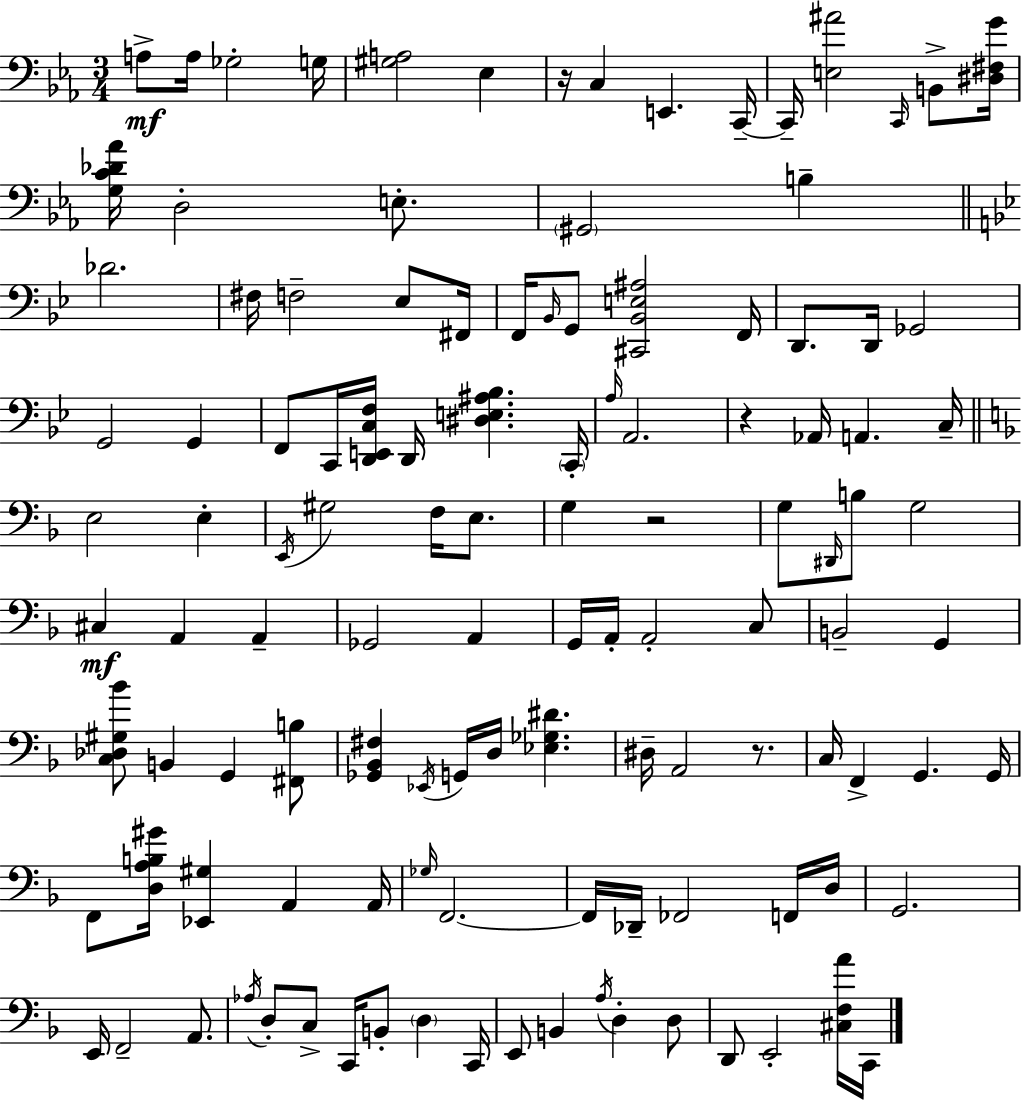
A3/e A3/s Gb3/h G3/s [G#3,A3]/h Eb3/q R/s C3/q E2/q. C2/s C2/s [E3,A#4]/h {C2/s} B2/e [D#3,F#3,G4]/s [G3,C4,Db4,Ab4]/s D3/h E3/e. G#2/h B3/q Db4/h. F#3/s F3/h Eb3/e F#2/s F2/s {Bb2/s} G2/e [C#2,Bb2,E3,A#3]/h F2/s D2/e. D2/s Gb2/h G2/h G2/q F2/e C2/s [D2,E2,C3,F3]/s D2/s [D#3,E3,A#3,Bb3]/q. C2/s {A3/s} A2/h. R/q Ab2/s A2/q. C3/s E3/h E3/q {E2/s} G#3/h F3/s E3/e. G3/q R/h G3/e {D#2/s} B3/e G3/h C#3/q A2/q A2/q Gb2/h A2/q G2/s A2/s A2/h C3/e B2/h G2/q [C3,Db3,G#3,Bb4]/e B2/q G2/q [F#2,B3]/e [Gb2,Bb2,F#3]/q {Eb2/s} G2/s D3/s [Eb3,Gb3,D#4]/q. D#3/s A2/h R/e. C3/s F2/q G2/q. G2/s F2/e [D3,A3,B3,G#4]/s [Eb2,G#3]/q A2/q A2/s {Gb3/s} F2/h. F2/s Db2/s Fb2/h F2/s D3/s G2/h. E2/s F2/h A2/e. {Ab3/s} D3/e C3/e C2/s B2/e D3/q C2/s E2/e B2/q {A3/s} D3/q D3/e D2/e E2/h [C#3,F3,A4]/s C2/s